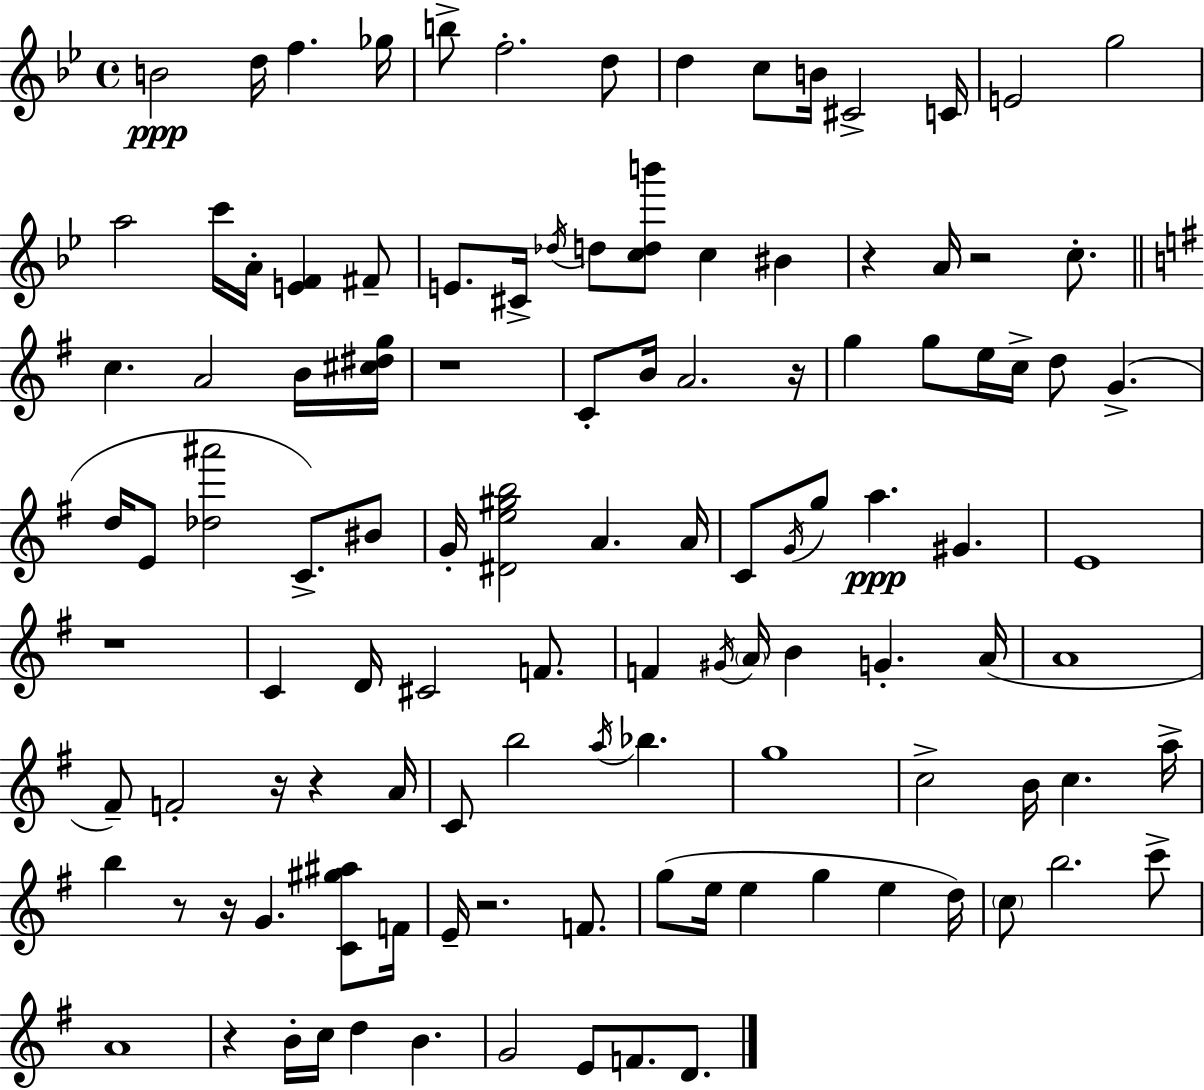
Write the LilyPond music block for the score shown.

{
  \clef treble
  \time 4/4
  \defaultTimeSignature
  \key g \minor
  b'2\ppp d''16 f''4. ges''16 | b''8-> f''2.-. d''8 | d''4 c''8 b'16 cis'2-> c'16 | e'2 g''2 | \break a''2 c'''16 a'16-. <e' f'>4 fis'8-- | e'8. cis'16-> \acciaccatura { des''16 } d''8 <c'' d'' b'''>8 c''4 bis'4 | r4 a'16 r2 c''8.-. | \bar "||" \break \key g \major c''4. a'2 b'16 <cis'' dis'' g''>16 | r1 | c'8-. b'16 a'2. r16 | g''4 g''8 e''16 c''16-> d''8 g'4.->( | \break d''16 e'8 <des'' ais'''>2 c'8.->) bis'8 | g'16-. <dis' e'' gis'' b''>2 a'4. a'16 | c'8 \acciaccatura { g'16 } g''8 a''4.\ppp gis'4. | e'1 | \break r1 | c'4 d'16 cis'2 f'8. | f'4 \acciaccatura { gis'16 } \parenthesize a'16 b'4 g'4.-. a'16( | a'1 | \break fis'8--) f'2-. r16 r4 a'16 | c'8 b''2 \acciaccatura { a''16 } bes''4. | g''1 | c''2-> b'16 c''4. a''16-> | \break b''4 r8 r16 g'4. <c' gis'' ais''>8 f'16 | e'16-- r2. f'8. | g''8( e''16 e''4 g''4 e''4 d''16) | \parenthesize c''8 b''2. c'''8-> | \break a'1 | r4 b'16-. c''16 d''4 b'4. | g'2 e'8 f'8. d'8. | \bar "|."
}